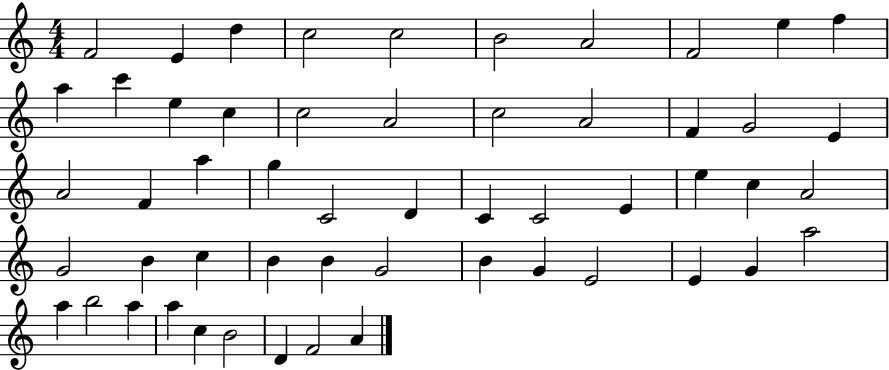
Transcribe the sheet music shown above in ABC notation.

X:1
T:
M:4/4
L:1/8
K:C
F4 E2 d2 | c4 c4 | B4 A4 | F4 e2 f2 |
a2 c'2 e2 c2 | c4 A4 | c4 A4 | F2 G4 E2 |
A4 F2 a2 | g2 C4 D2 | C2 C4 E2 | e2 c2 A4 |
G4 B2 c2 | B2 B2 G4 | B2 G2 E4 | E2 G2 a4 |
a2 b4 a2 | a2 c2 B4 | D2 F4 A2 |]